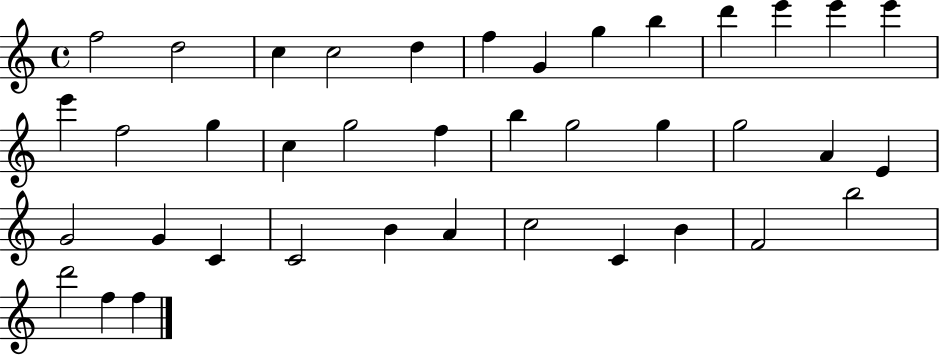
F5/h D5/h C5/q C5/h D5/q F5/q G4/q G5/q B5/q D6/q E6/q E6/q E6/q E6/q F5/h G5/q C5/q G5/h F5/q B5/q G5/h G5/q G5/h A4/q E4/q G4/h G4/q C4/q C4/h B4/q A4/q C5/h C4/q B4/q F4/h B5/h D6/h F5/q F5/q